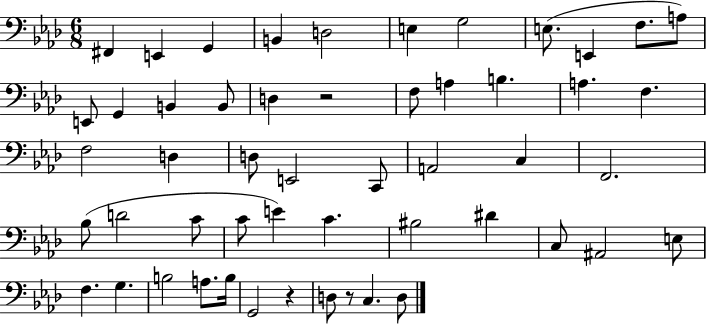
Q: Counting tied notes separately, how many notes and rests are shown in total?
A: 52